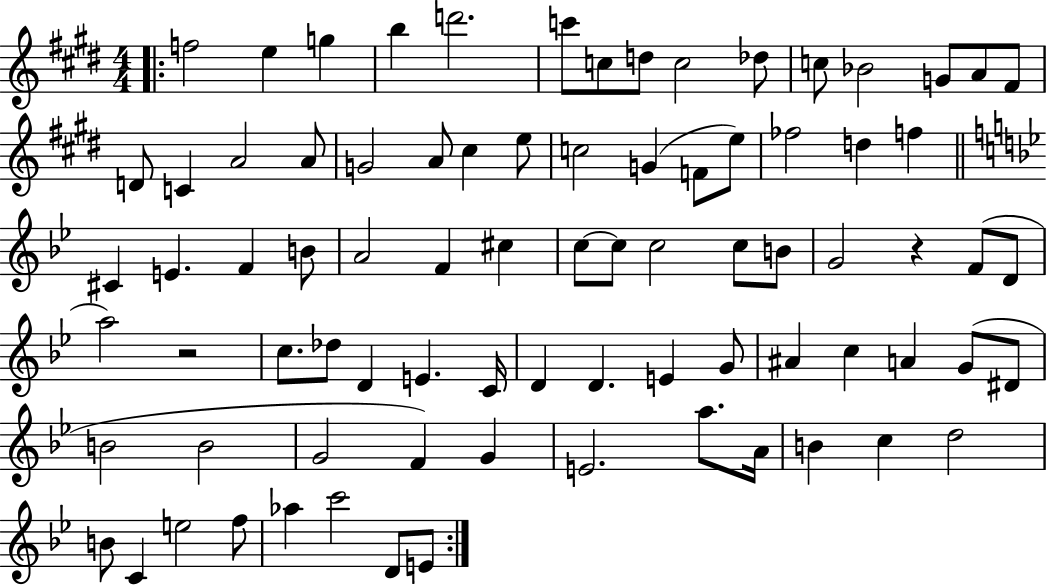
{
  \clef treble
  \numericTimeSignature
  \time 4/4
  \key e \major
  \repeat volta 2 { \bar ".|:" f''2 e''4 g''4 | b''4 d'''2. | c'''8 c''8 d''8 c''2 des''8 | c''8 bes'2 g'8 a'8 fis'8 | \break d'8 c'4 a'2 a'8 | g'2 a'8 cis''4 e''8 | c''2 g'4( f'8 e''8) | fes''2 d''4 f''4 | \break \bar "||" \break \key bes \major cis'4 e'4. f'4 b'8 | a'2 f'4 cis''4 | c''8~ c''8 c''2 c''8 b'8 | g'2 r4 f'8( d'8 | \break a''2) r2 | c''8. des''8 d'4 e'4. c'16 | d'4 d'4. e'4 g'8 | ais'4 c''4 a'4 g'8( dis'8 | \break b'2 b'2 | g'2 f'4) g'4 | e'2. a''8. a'16 | b'4 c''4 d''2 | \break b'8 c'4 e''2 f''8 | aes''4 c'''2 d'8 e'8 | }
}